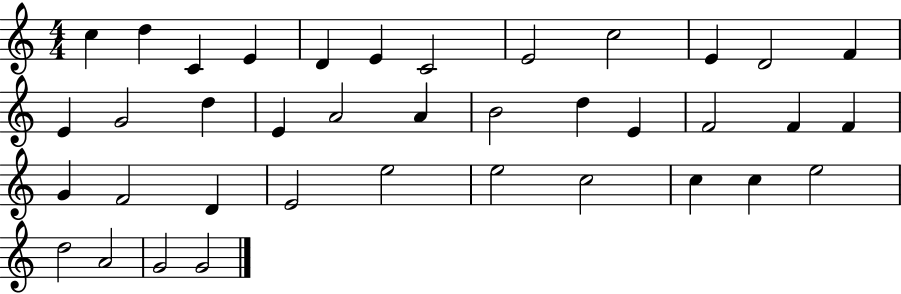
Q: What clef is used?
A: treble